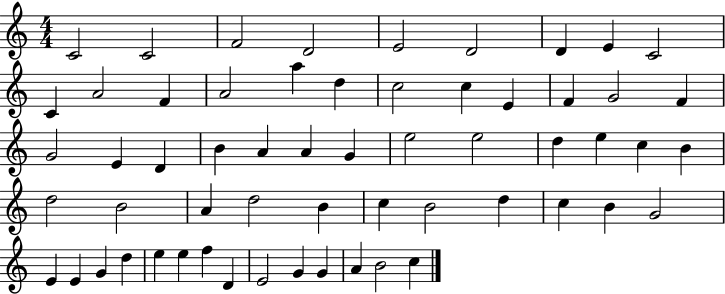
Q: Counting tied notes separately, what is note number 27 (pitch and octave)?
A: A4